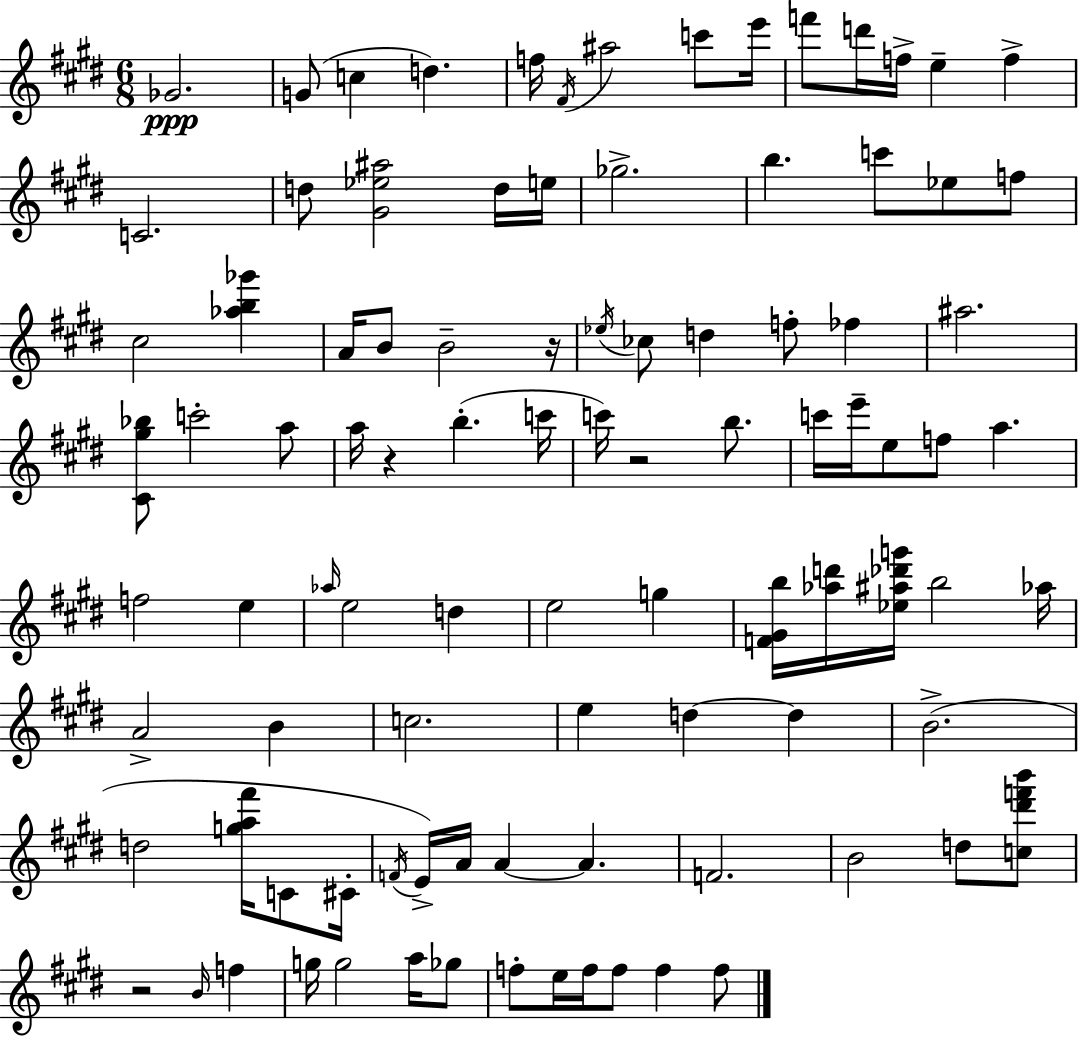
Gb4/h. G4/e C5/q D5/q. F5/s {F#4/s} A#5/h C6/e E6/s F6/e D6/s F5/s E5/q F5/q C4/h. D5/e [G#4,Eb5,A#5]/h D5/s E5/s Gb5/h. B5/q. C6/e Eb5/e F5/e C#5/h [Ab5,B5,Gb6]/q A4/s B4/e B4/h R/s {Eb5/s} Cb5/e D5/q F5/e Fb5/q A#5/h. [C#4,G#5,Bb5]/e C6/h A5/e A5/s R/q B5/q. C6/s C6/s R/h B5/e. C6/s E6/s E5/e F5/e A5/q. F5/h E5/q {Ab5/s} E5/h D5/q E5/h G5/q [F4,G#4,B5]/s [Ab5,D6]/s [Eb5,A#5,Db6,G6]/s B5/h Ab5/s A4/h B4/q C5/h. E5/q D5/q D5/q B4/h. D5/h [G5,A5,F#6]/s C4/e C#4/s {F4/s} E4/s A4/s A4/q A4/q. F4/h. B4/h D5/e [C5,D#6,F6,B6]/e R/h {B4/s} F5/q G5/s G5/h A5/s Gb5/e F5/e E5/s F5/s F5/e F5/q F5/e